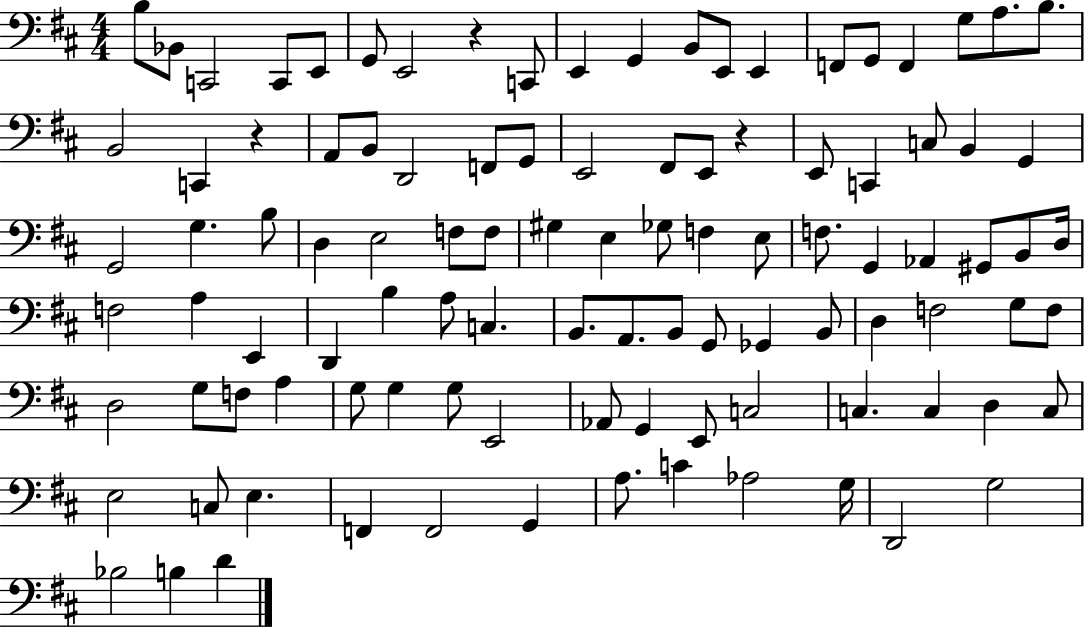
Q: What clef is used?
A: bass